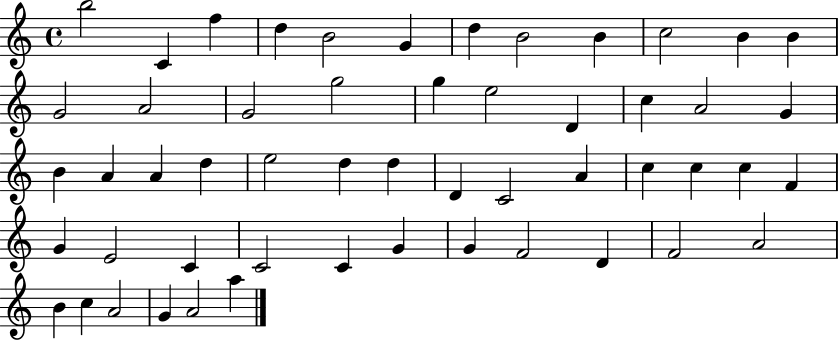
X:1
T:
M:C
L:1/8
K:C
b4 C2 f2 | d2 B4 G2 | d2 B4 B2 | c4 B2 B2 |
G4 A4 | G4 g4 | g2 e4 D2 | c2 A4 G2 |
B2 A2 A2 d2 | e4 d2 d2 | D2 C4 A2 | c2 c2 c2 F2 |
G2 E4 C2 | C4 C2 G2 | G2 F4 D2 | F4 A4 |
B2 c2 A4 | G2 A4 a2 |]